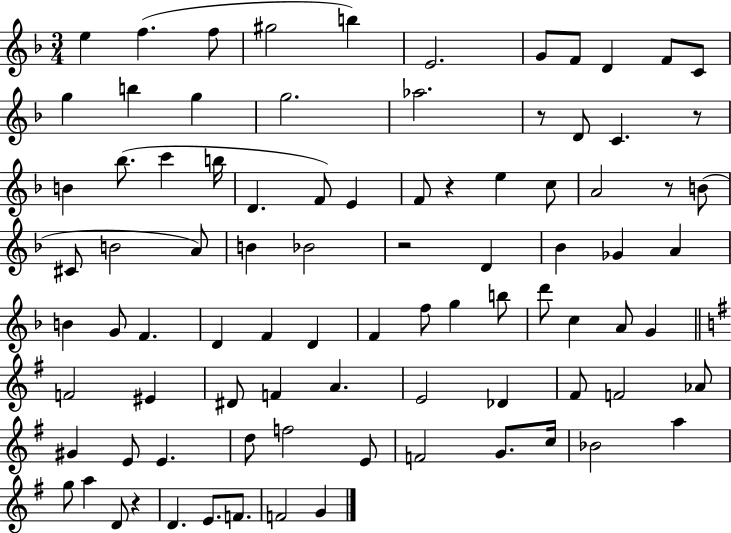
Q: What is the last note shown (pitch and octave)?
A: G4